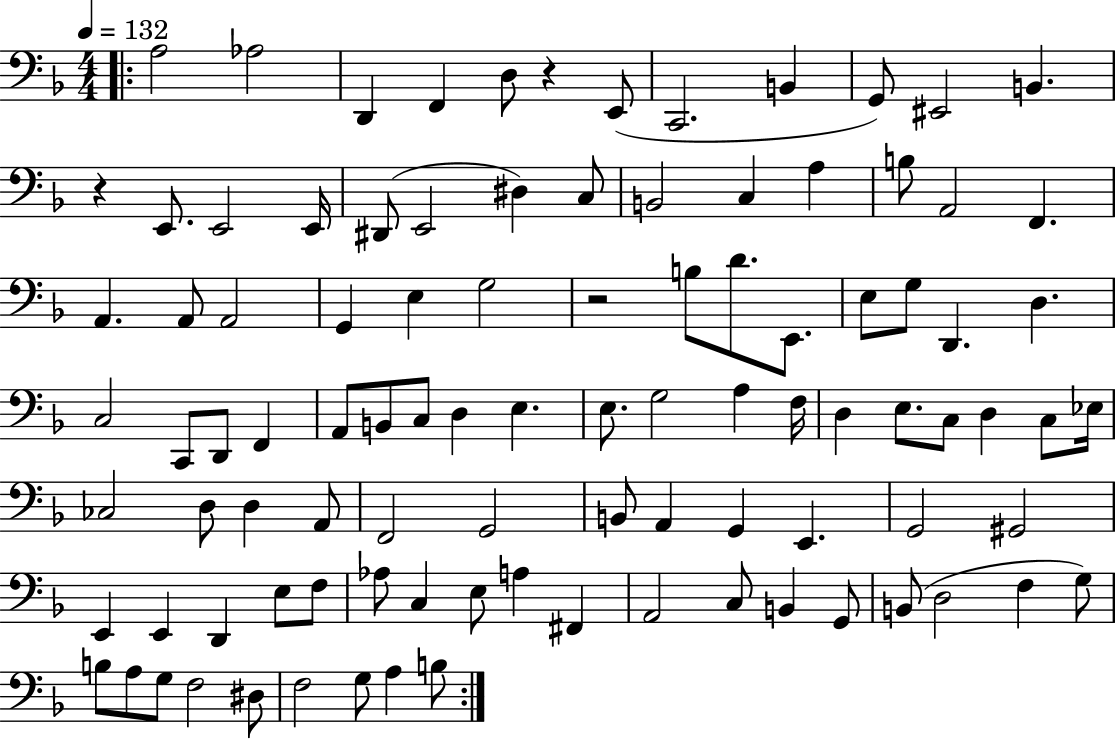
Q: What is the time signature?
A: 4/4